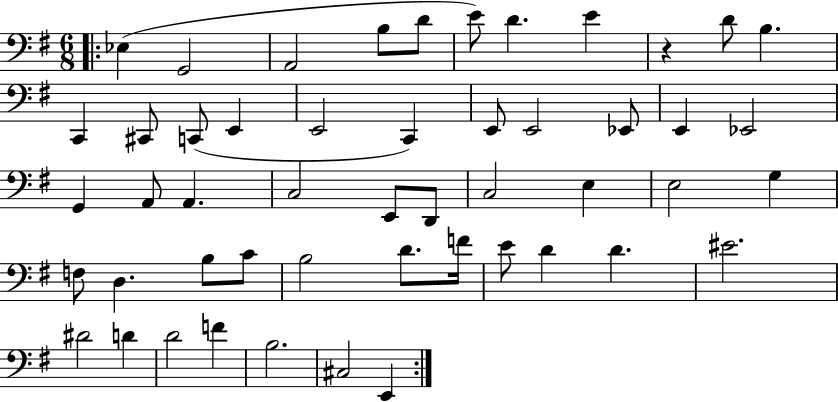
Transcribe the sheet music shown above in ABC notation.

X:1
T:
M:6/8
L:1/8
K:G clef=bass
|: (_E,2 G,,4 | A,,4 B, D | E) D3 E2 | z2 D B,3 |
C,,2 ^C,, (=C,, E,,2 | E,,4 C,,2) | E,, E,,4 _E,, | E,,2 _E,,4 |
G,,2 A,, A,,3 | C,4 E,, D,, | C,4 E,2 | E,4 G,2 |
=F, D,3 B, C | B,4 D3/2 =F/2 | E D2 D3 | ^E6 |
^D4 =D2 | D4 =F2 | B,6 | ^C,4 E,,2 :|